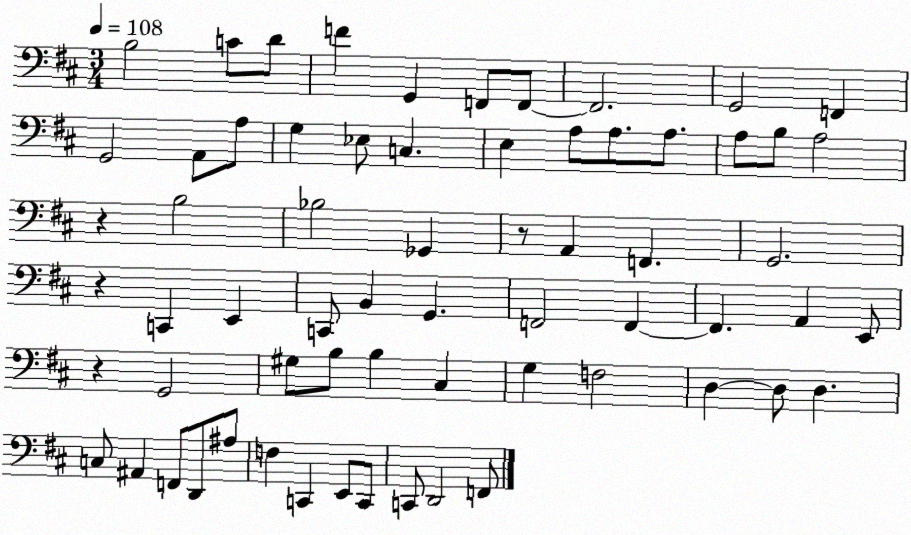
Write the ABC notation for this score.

X:1
T:
M:3/4
L:1/8
Q:1/4=108
K:D clef=bass
B,4 =C D | =F2 G,,2 =F,, =F,,- | =F,,6 | G,,4 =F,,2 |
G,,4 A,, A, | G,2 _E, =C,3 | E,2 A, A,3/2 A,3/2 | A, B, A,4 |
z2 B,4 | _B,4 _G,,2 | z A,,2 =F,,3 | G,,6 |
z2 =C,,2 E,,2 | =C,, B,,2 G,,3 | =F,,4 =F,,2- | =F,,3 A,,2 E,, |
z2 G,,4 | ^G, B, B,2 C,2 | G,2 =F,4 | D,2- D, D,3 |
=C, ^A,,2 =F,, D,, ^A, | =F,2 =C,,2 E,, =C,, | =C,, D,,4 =F,, |]